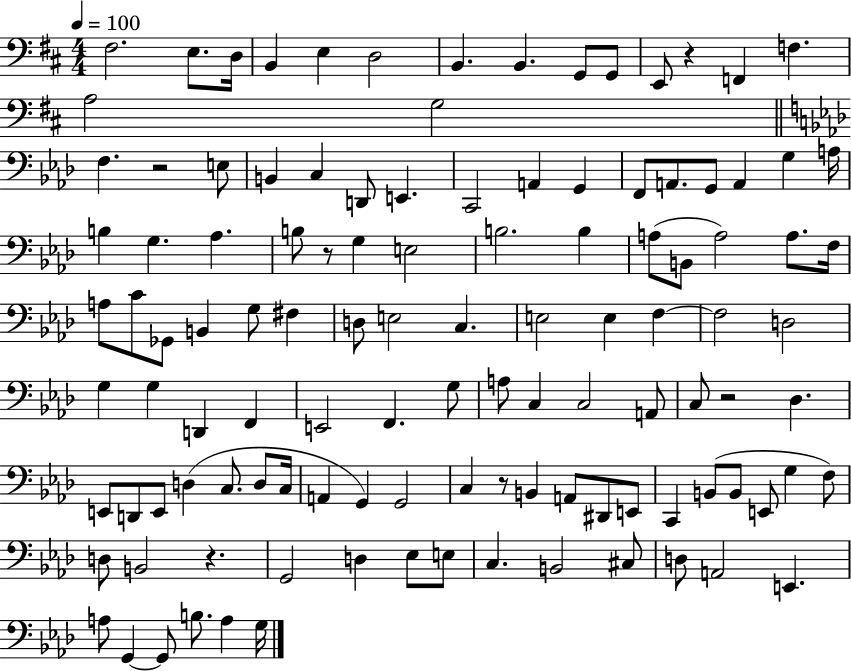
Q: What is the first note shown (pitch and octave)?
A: F#3